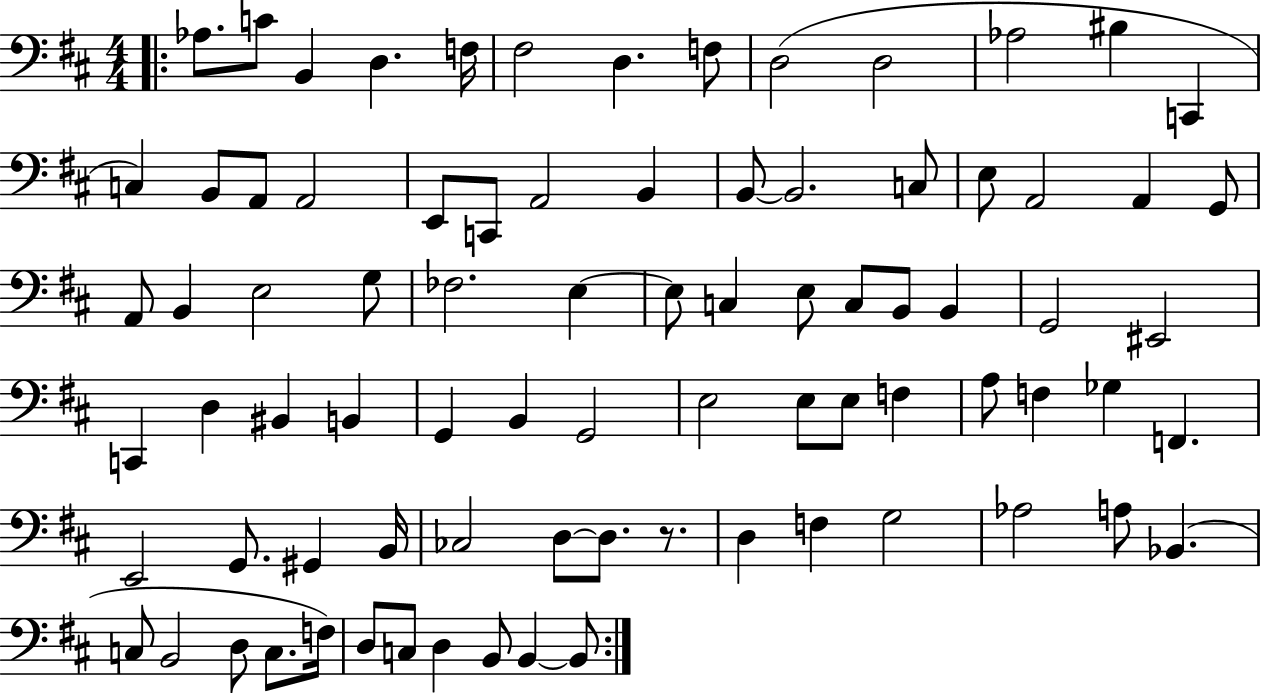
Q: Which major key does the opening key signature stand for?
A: D major